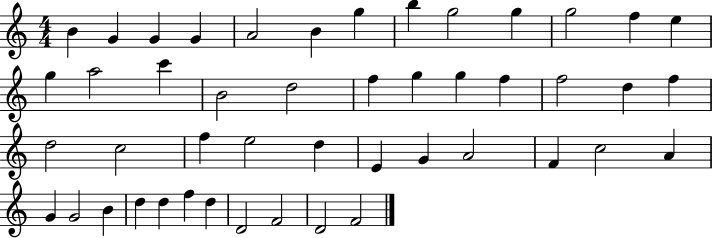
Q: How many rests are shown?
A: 0